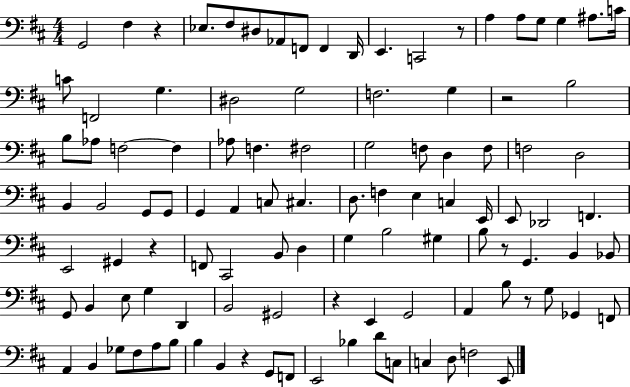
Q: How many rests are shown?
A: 8